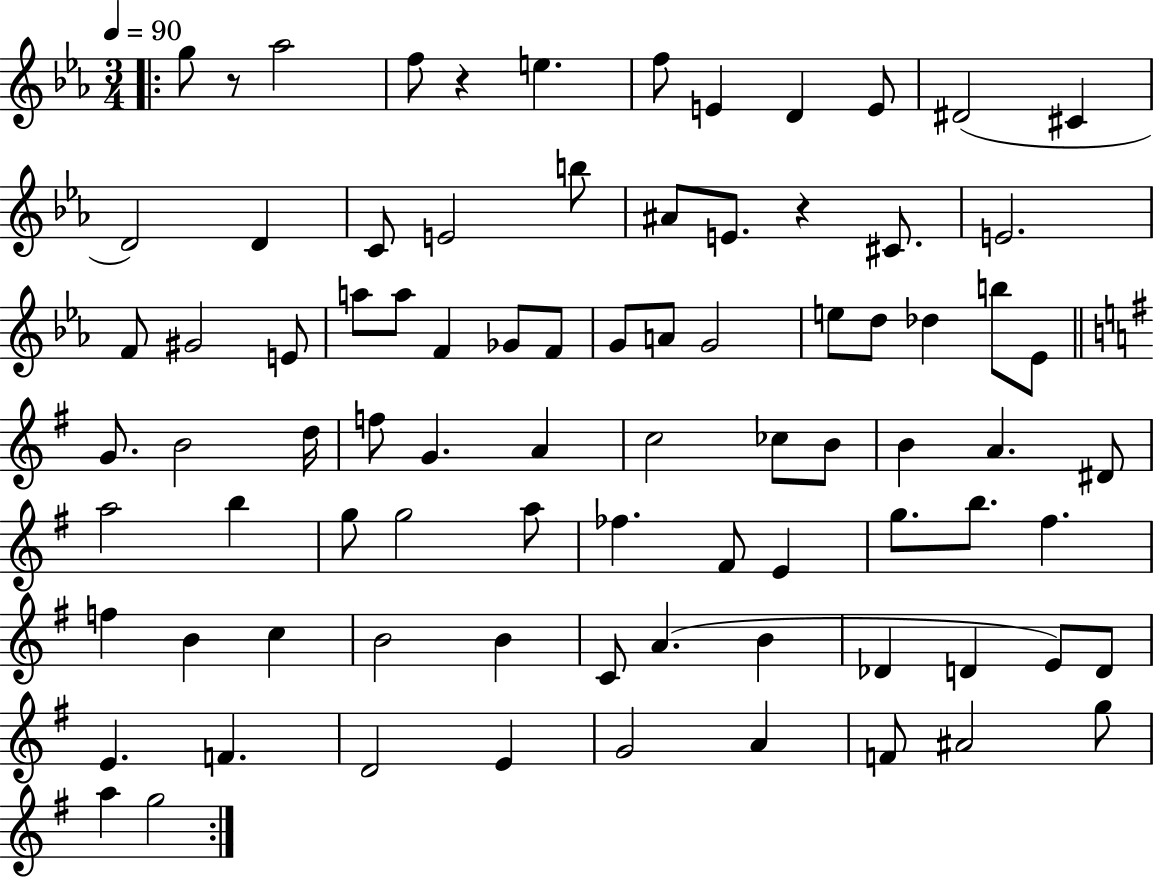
G5/e R/e Ab5/h F5/e R/q E5/q. F5/e E4/q D4/q E4/e D#4/h C#4/q D4/h D4/q C4/e E4/h B5/e A#4/e E4/e. R/q C#4/e. E4/h. F4/e G#4/h E4/e A5/e A5/e F4/q Gb4/e F4/e G4/e A4/e G4/h E5/e D5/e Db5/q B5/e Eb4/e G4/e. B4/h D5/s F5/e G4/q. A4/q C5/h Cb5/e B4/e B4/q A4/q. D#4/e A5/h B5/q G5/e G5/h A5/e Fb5/q. F#4/e E4/q G5/e. B5/e. F#5/q. F5/q B4/q C5/q B4/h B4/q C4/e A4/q. B4/q Db4/q D4/q E4/e D4/e E4/q. F4/q. D4/h E4/q G4/h A4/q F4/e A#4/h G5/e A5/q G5/h